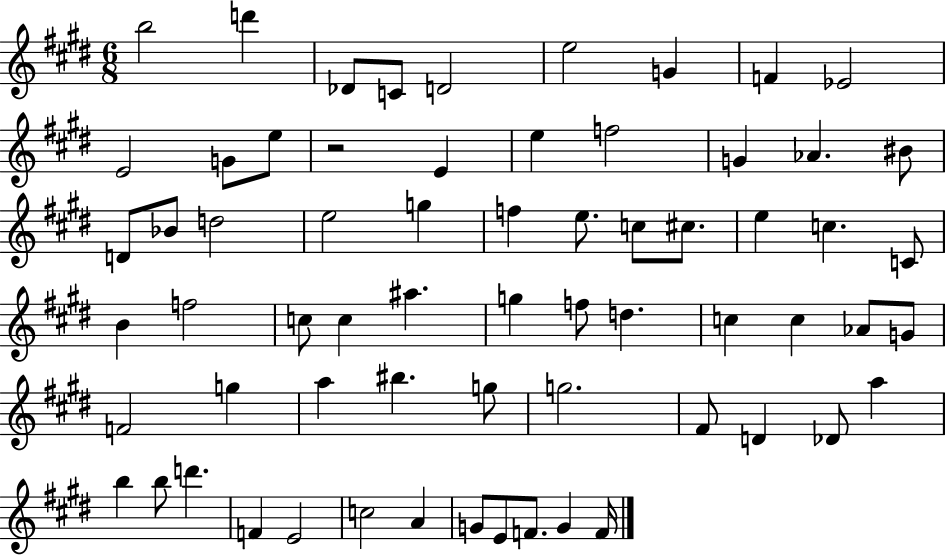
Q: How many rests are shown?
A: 1